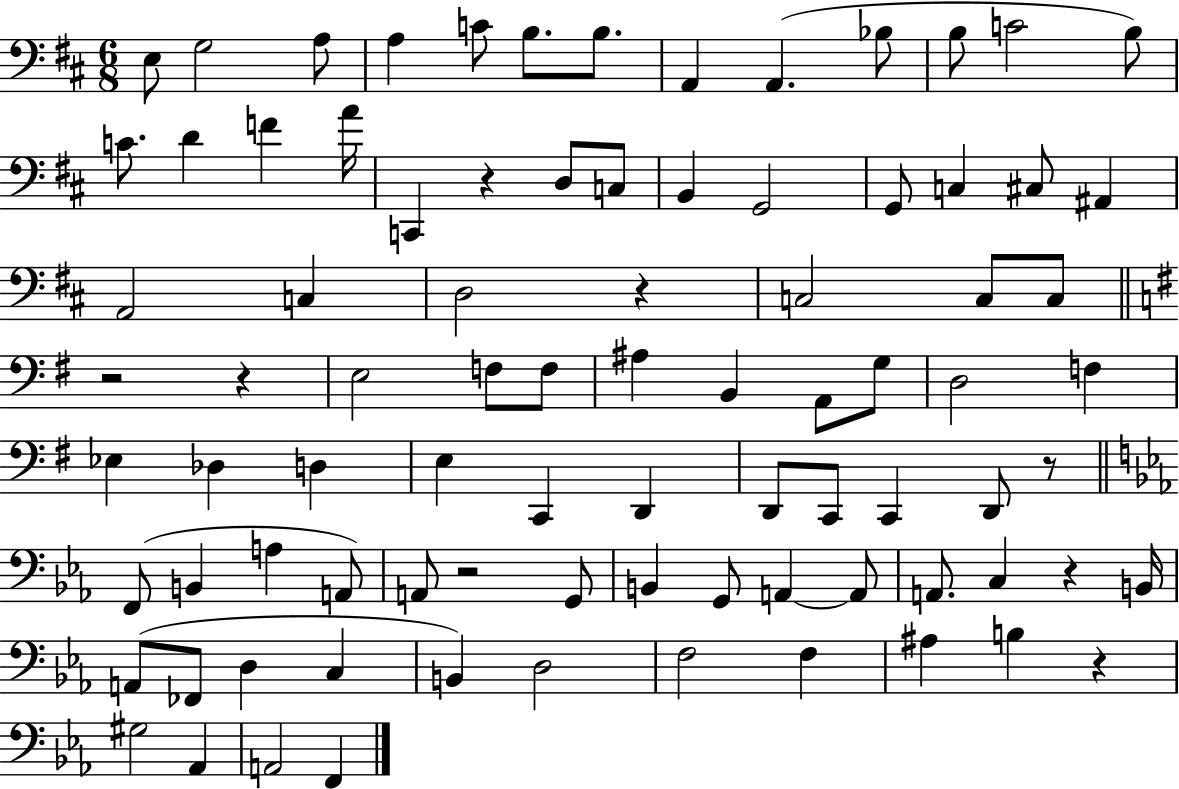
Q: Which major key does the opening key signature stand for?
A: D major